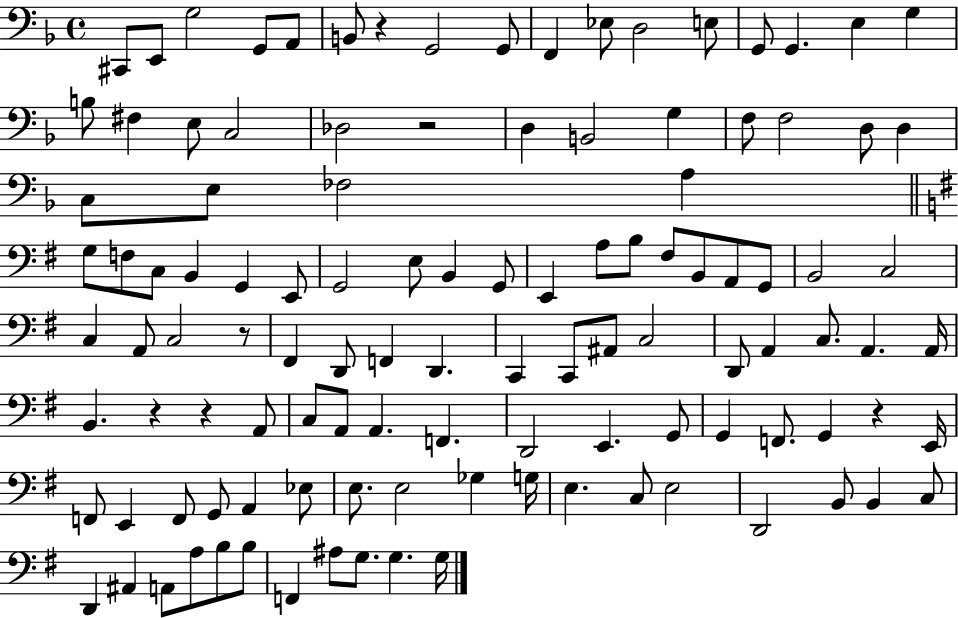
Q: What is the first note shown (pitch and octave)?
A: C#2